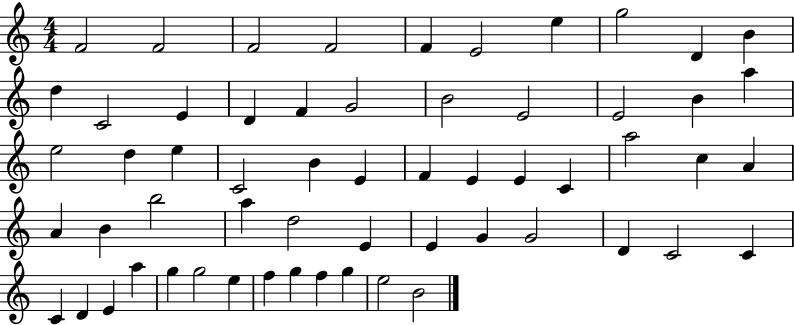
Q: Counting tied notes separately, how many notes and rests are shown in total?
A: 59